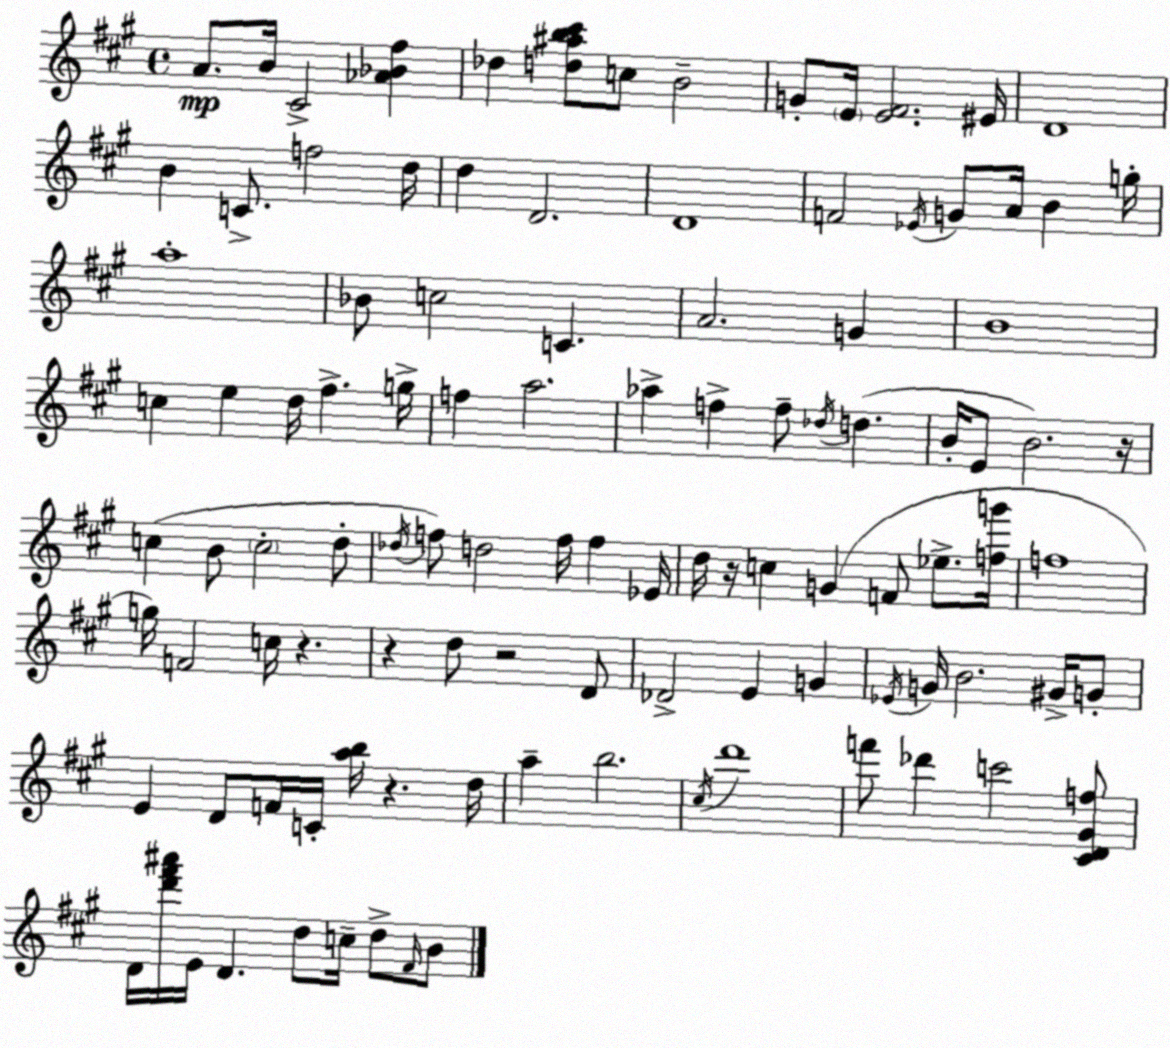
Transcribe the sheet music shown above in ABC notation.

X:1
T:
M:C
L:1/8
K:A
!mp!A3/2 B/2 !accent!C4 [_A_Bf]2 | _d2 [=d^abc'] =c !tenuto!B4 | .=G E/2 [EF]6 ^E/2 | D8 |
B2 !accent!=C3/2 =f4 d/2 | d2 D6 | D8 | =F4 {/_E/2} =G A/2 B2 .=g/2 |
.a8 | _B =c4 =C3 | A6 =G2 | B8 |
=c2 e2 d/2 !accent!f3 !accent!=g/2 | =f2 a6 | !accent!_a2 !accent!=f2 !tenuto!=f {/_d/2} (=d3 | .B/2 E B6) z/2 |
(=c2 B .=c4 .d | {/_d/2} =f) =d4 =f/2 =f2 _E/2 | d/2 z/2 =c2 (=G2 =F !accent!_e3/2 [=f=g']/2 | =f8 |
=g/2) =F4 =c/2 z3 | z2 d z4 D | !accent!_D4 E2 =G2 | {/_E/2} =G/2 B6 !accent!^G/2 .=G |
E2 D =F/2 .=C/2 [ab]/2 z3 d/2 | !tenuto!a2 b6 | {/c/2} d'8 | =f' _d'2 =c'4 [^C=DG=f] |
D/2 [d'f'^a']/2 E/2 D3 d !tenuto!=c/2 !accent!d {F/2} B |]